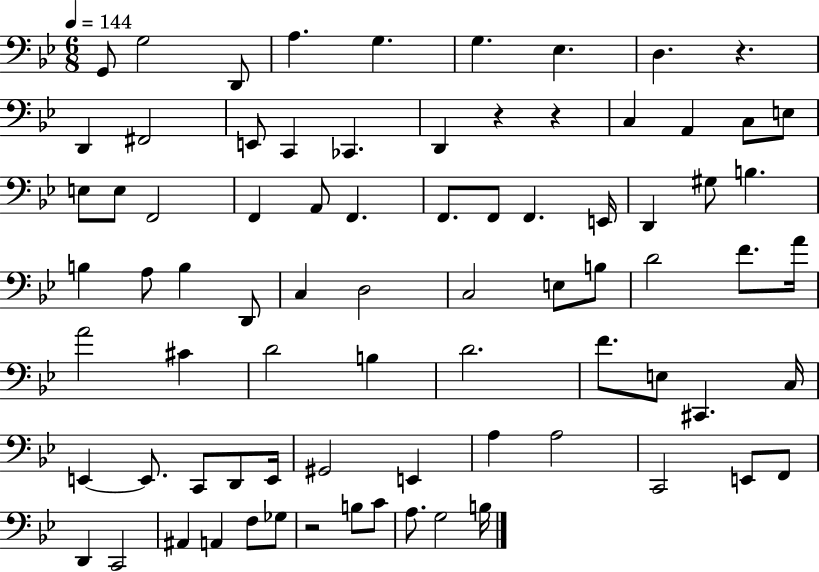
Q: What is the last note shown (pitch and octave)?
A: B3